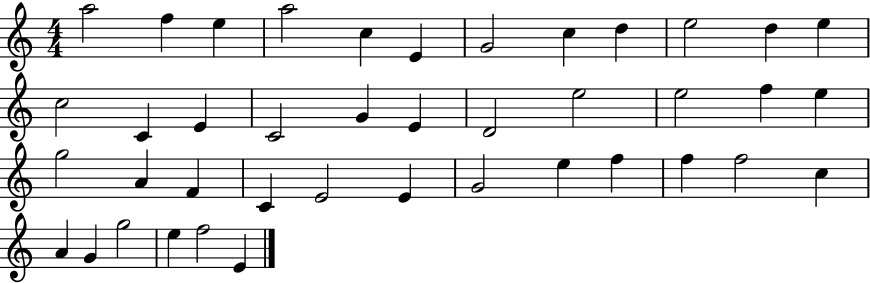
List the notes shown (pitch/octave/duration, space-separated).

A5/h F5/q E5/q A5/h C5/q E4/q G4/h C5/q D5/q E5/h D5/q E5/q C5/h C4/q E4/q C4/h G4/q E4/q D4/h E5/h E5/h F5/q E5/q G5/h A4/q F4/q C4/q E4/h E4/q G4/h E5/q F5/q F5/q F5/h C5/q A4/q G4/q G5/h E5/q F5/h E4/q